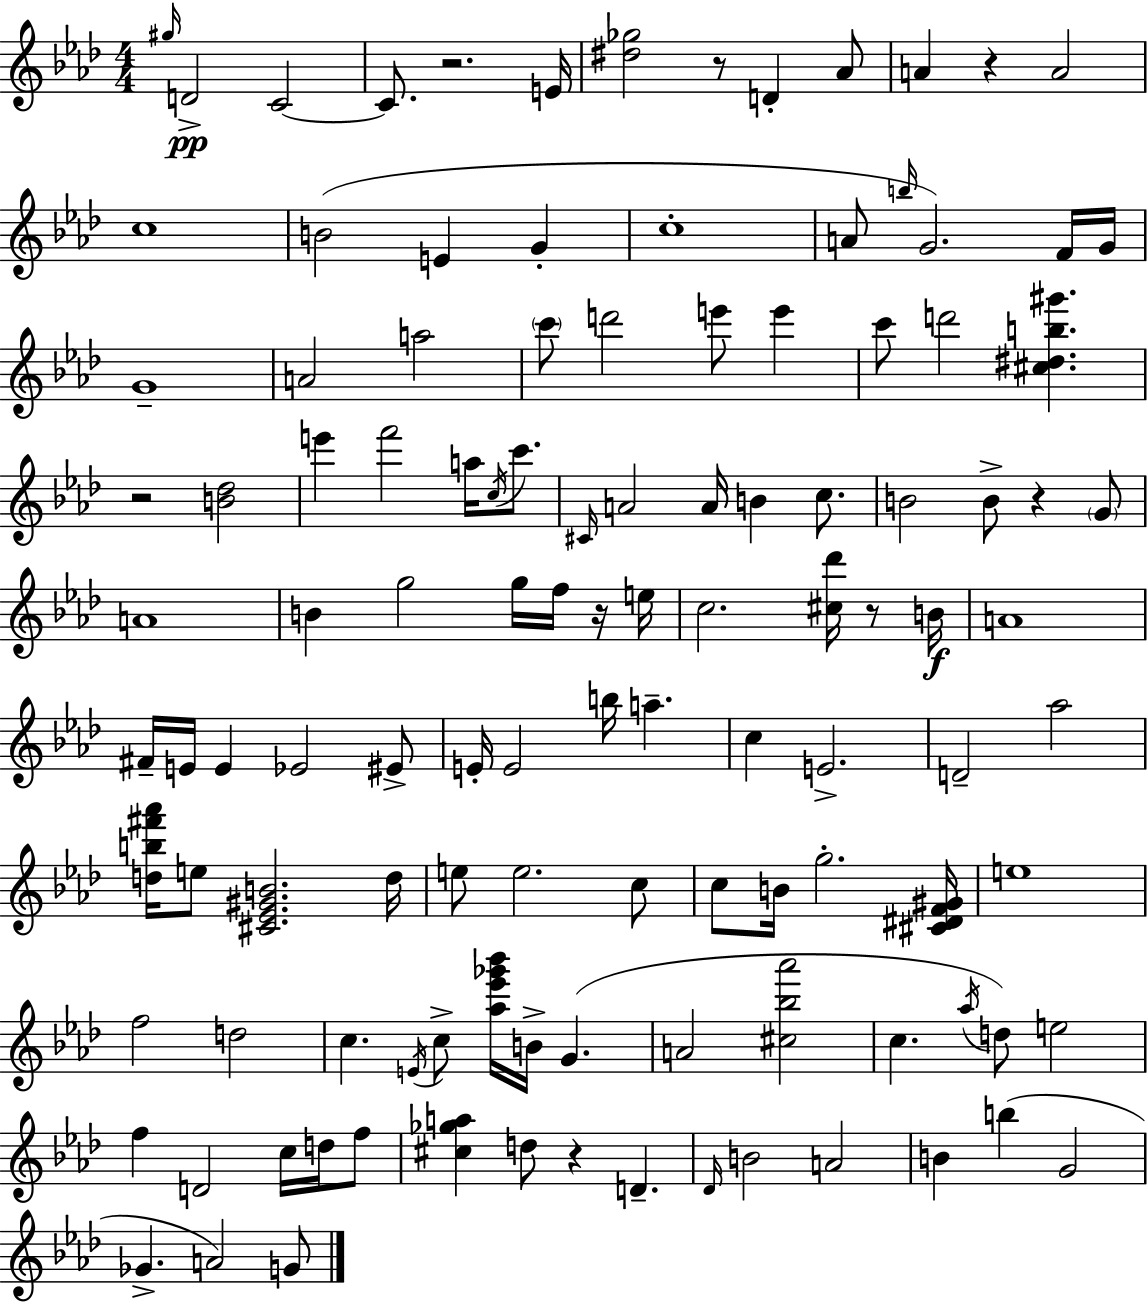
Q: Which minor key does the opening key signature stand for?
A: F minor